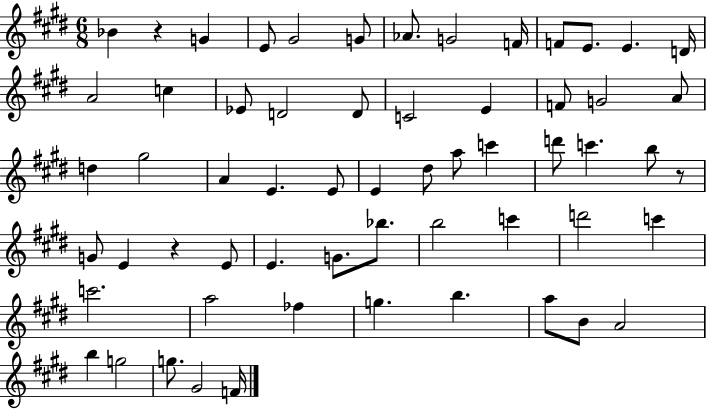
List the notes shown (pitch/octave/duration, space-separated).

Bb4/q R/q G4/q E4/e G#4/h G4/e Ab4/e. G4/h F4/s F4/e E4/e. E4/q. D4/s A4/h C5/q Eb4/e D4/h D4/e C4/h E4/q F4/e G4/h A4/e D5/q G#5/h A4/q E4/q. E4/e E4/q D#5/e A5/e C6/q D6/e C6/q. B5/e R/e G4/e E4/q R/q E4/e E4/q. G4/e. Bb5/e. B5/h C6/q D6/h C6/q C6/h. A5/h Fb5/q G5/q. B5/q. A5/e B4/e A4/h B5/q G5/h G5/e. G#4/h F4/s